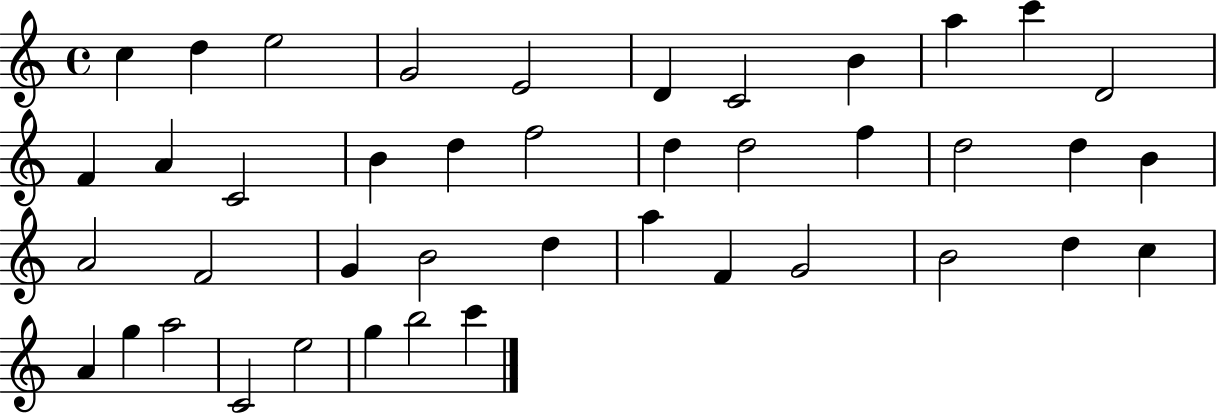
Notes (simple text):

C5/q D5/q E5/h G4/h E4/h D4/q C4/h B4/q A5/q C6/q D4/h F4/q A4/q C4/h B4/q D5/q F5/h D5/q D5/h F5/q D5/h D5/q B4/q A4/h F4/h G4/q B4/h D5/q A5/q F4/q G4/h B4/h D5/q C5/q A4/q G5/q A5/h C4/h E5/h G5/q B5/h C6/q